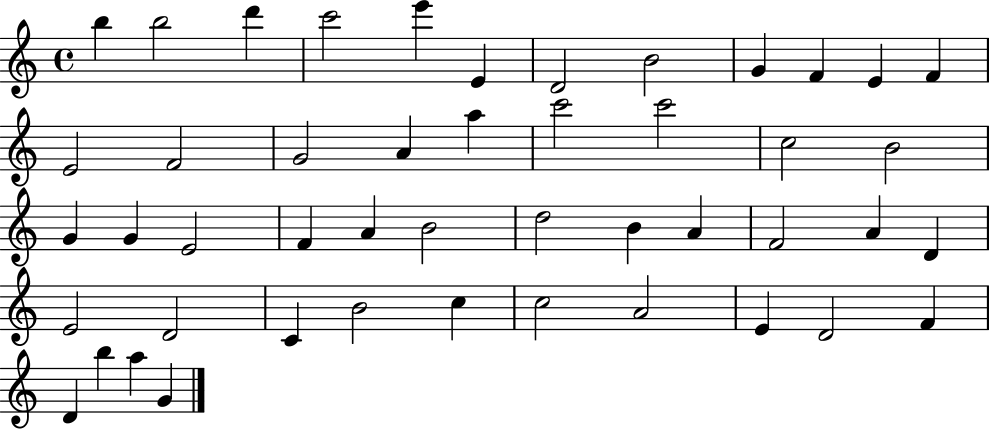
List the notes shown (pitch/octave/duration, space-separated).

B5/q B5/h D6/q C6/h E6/q E4/q D4/h B4/h G4/q F4/q E4/q F4/q E4/h F4/h G4/h A4/q A5/q C6/h C6/h C5/h B4/h G4/q G4/q E4/h F4/q A4/q B4/h D5/h B4/q A4/q F4/h A4/q D4/q E4/h D4/h C4/q B4/h C5/q C5/h A4/h E4/q D4/h F4/q D4/q B5/q A5/q G4/q